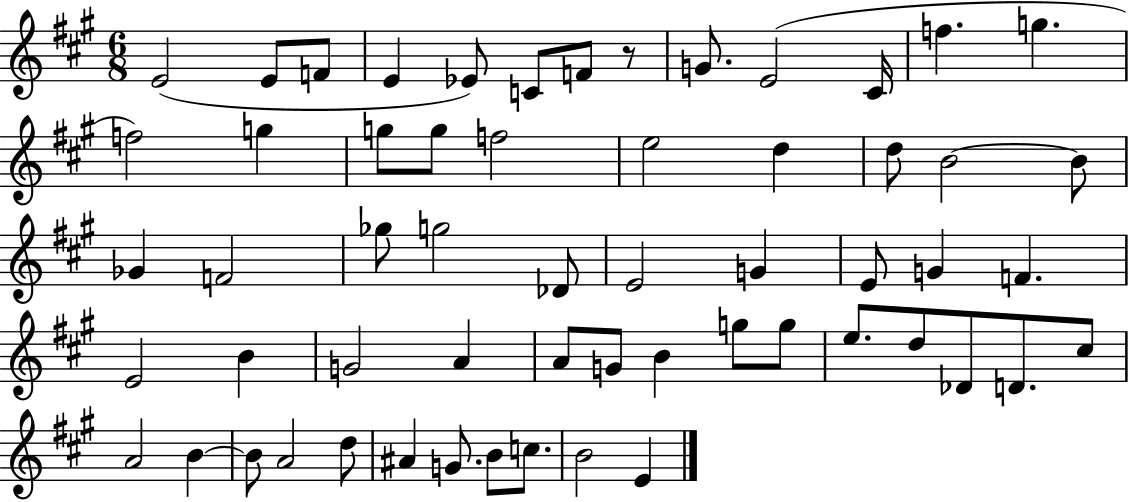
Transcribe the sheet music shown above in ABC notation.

X:1
T:
M:6/8
L:1/8
K:A
(E4 E =F | E2 _E) =C =F z | =G3/2 (E4 C/2 | =f3 =g3 |
=f4) =g2 | =g =g =f4 | e4 d2 | d B4- B |
_G2 =F4 | _g =g4 _D | E4 =G2 | E =G2 =F3 |
E4 B2 | =G4 A2 | A =G B2 =g =g | e3/2 d _D =D3/2 c |
A4 B2- | B A4 d | ^A2 =G3/2 B =c3/2 | B4 E2 |]